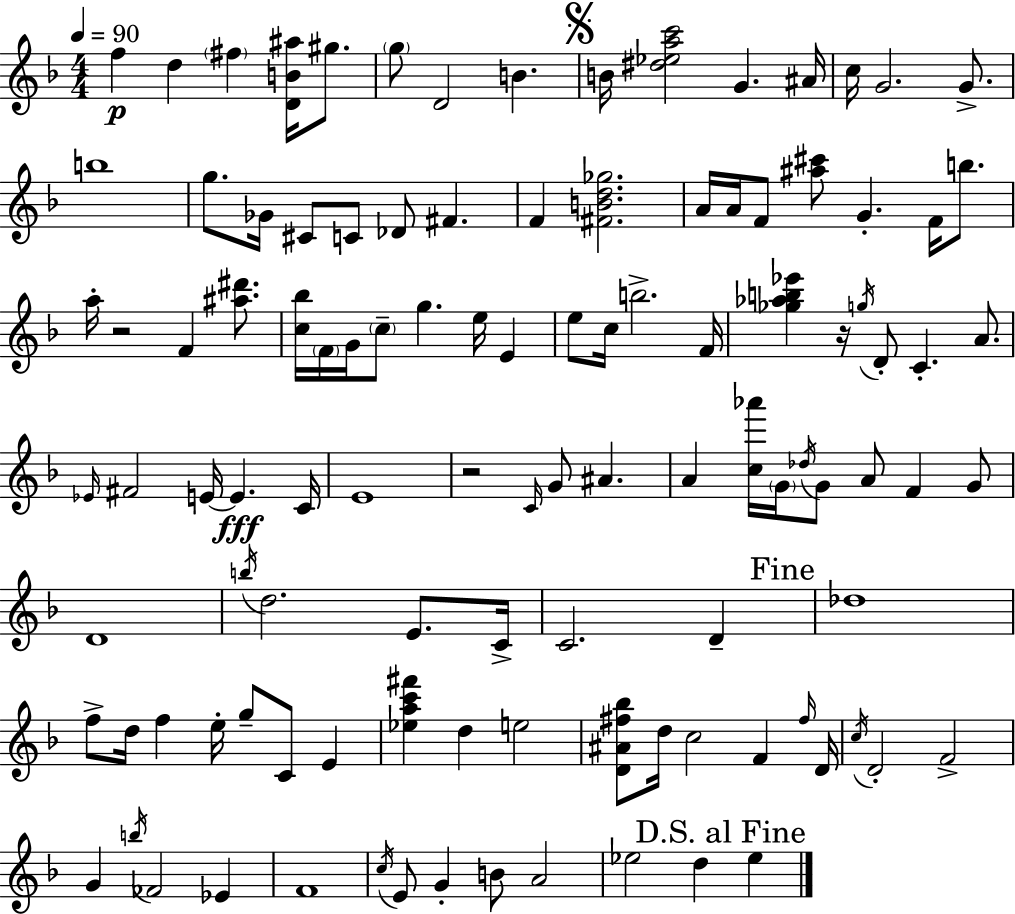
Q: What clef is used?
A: treble